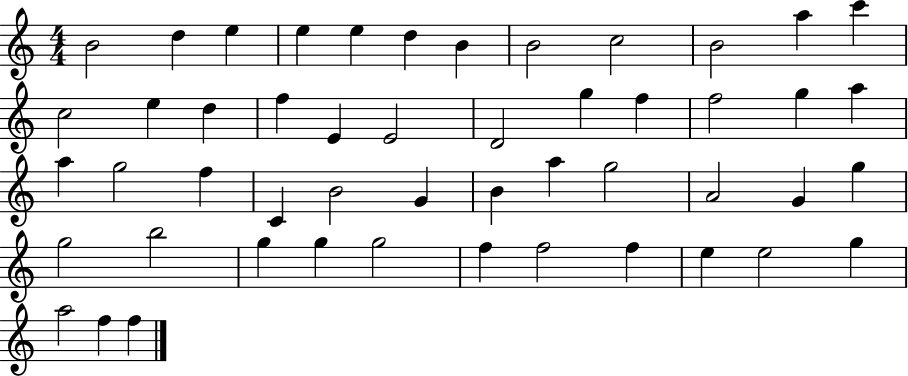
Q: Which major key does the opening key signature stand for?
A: C major